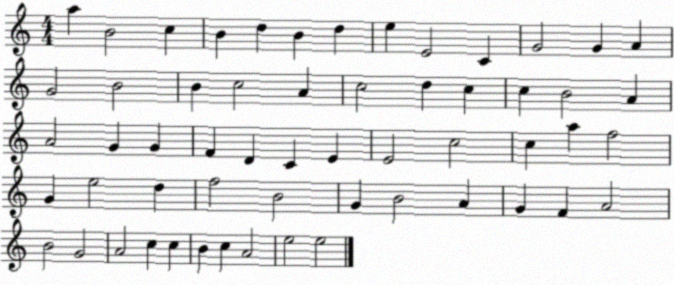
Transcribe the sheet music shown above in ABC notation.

X:1
T:
M:4/4
L:1/8
K:C
a2 B4 c2 | B2 d2 B2 d2 | e2 E4 C2 | G4 G2 A2 |
G4 B4 | B2 c4 A2 | c4 d2 c2 | c2 B4 A2 |
A4 G2 G2 | F2 D2 C2 E2 | E4 c4 | c2 a2 f4 |
G2 e4 d2 | f4 B4 | G2 B4 A2 | G2 F2 A4 |
B4 G4 | A4 c2 c2 | B2 c2 A4 | e4 e4 |]